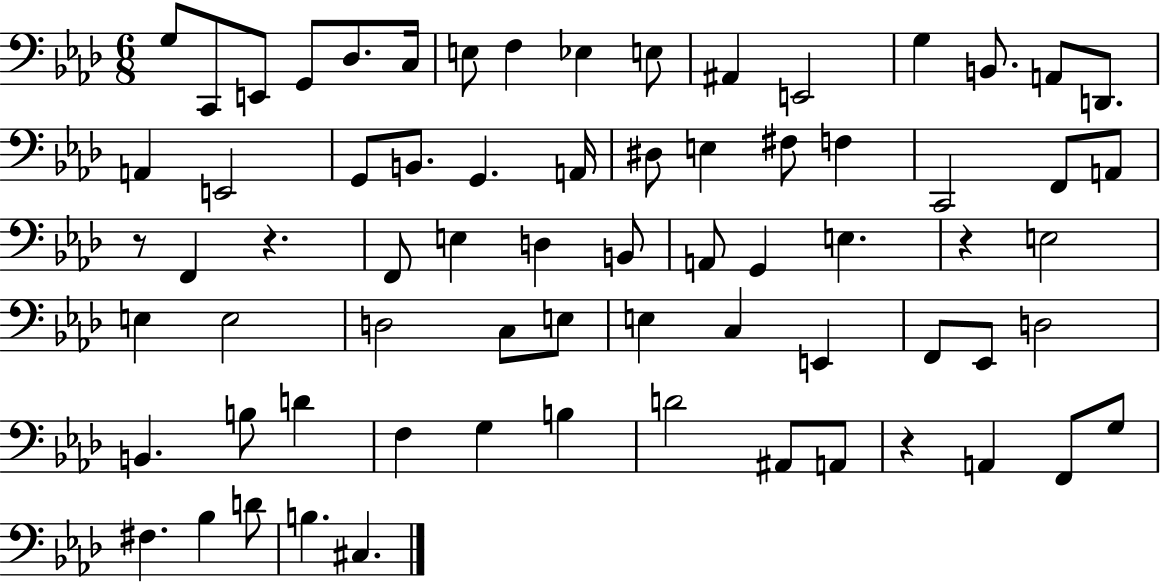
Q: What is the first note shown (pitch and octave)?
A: G3